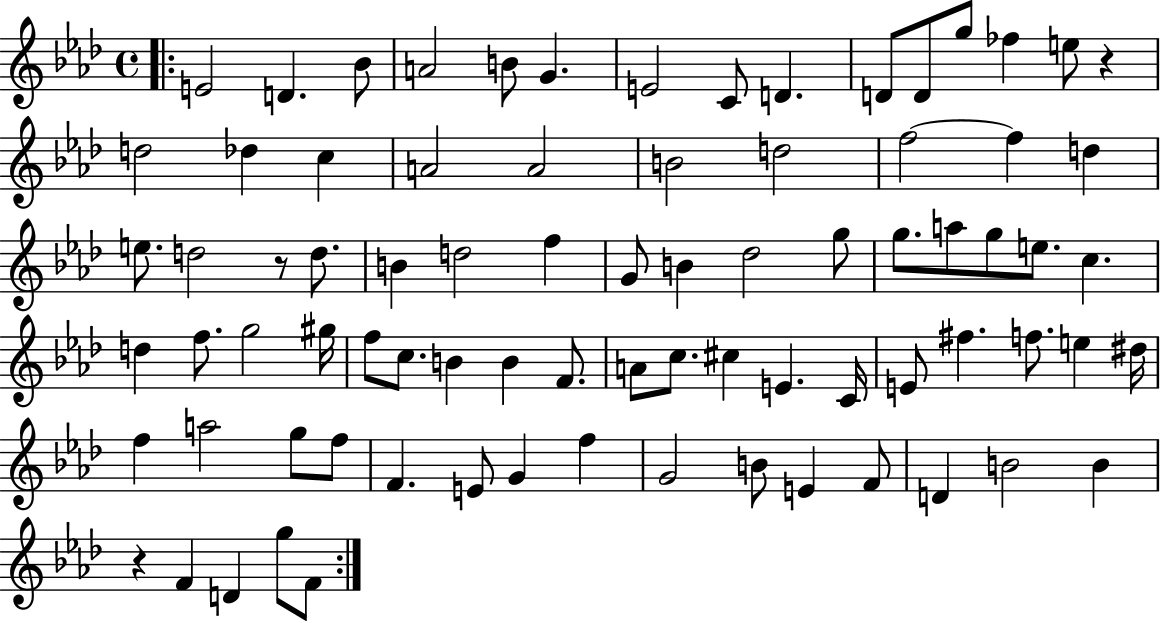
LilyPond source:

{
  \clef treble
  \time 4/4
  \defaultTimeSignature
  \key aes \major
  \repeat volta 2 { \bar ".|:" e'2 d'4. bes'8 | a'2 b'8 g'4. | e'2 c'8 d'4. | d'8 d'8 g''8 fes''4 e''8 r4 | \break d''2 des''4 c''4 | a'2 a'2 | b'2 d''2 | f''2~ f''4 d''4 | \break e''8. d''2 r8 d''8. | b'4 d''2 f''4 | g'8 b'4 des''2 g''8 | g''8. a''8 g''8 e''8. c''4. | \break d''4 f''8. g''2 gis''16 | f''8 c''8. b'4 b'4 f'8. | a'8 c''8. cis''4 e'4. c'16 | e'8 fis''4. f''8. e''4 dis''16 | \break f''4 a''2 g''8 f''8 | f'4. e'8 g'4 f''4 | g'2 b'8 e'4 f'8 | d'4 b'2 b'4 | \break r4 f'4 d'4 g''8 f'8 | }
}